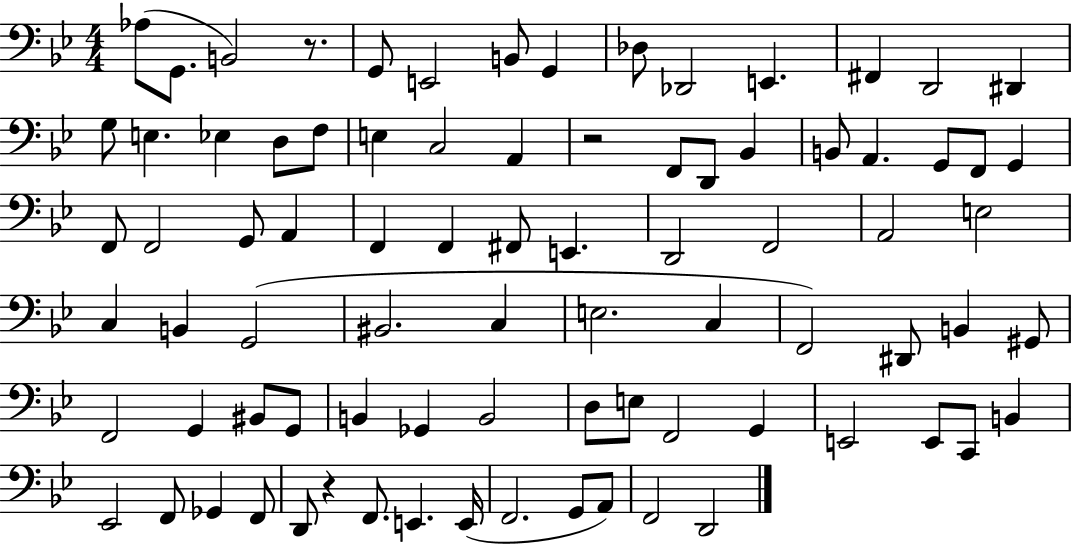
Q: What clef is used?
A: bass